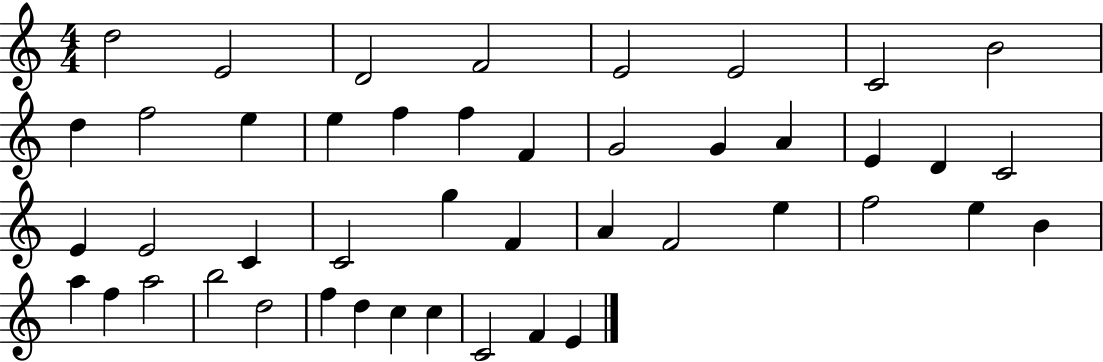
D5/h E4/h D4/h F4/h E4/h E4/h C4/h B4/h D5/q F5/h E5/q E5/q F5/q F5/q F4/q G4/h G4/q A4/q E4/q D4/q C4/h E4/q E4/h C4/q C4/h G5/q F4/q A4/q F4/h E5/q F5/h E5/q B4/q A5/q F5/q A5/h B5/h D5/h F5/q D5/q C5/q C5/q C4/h F4/q E4/q